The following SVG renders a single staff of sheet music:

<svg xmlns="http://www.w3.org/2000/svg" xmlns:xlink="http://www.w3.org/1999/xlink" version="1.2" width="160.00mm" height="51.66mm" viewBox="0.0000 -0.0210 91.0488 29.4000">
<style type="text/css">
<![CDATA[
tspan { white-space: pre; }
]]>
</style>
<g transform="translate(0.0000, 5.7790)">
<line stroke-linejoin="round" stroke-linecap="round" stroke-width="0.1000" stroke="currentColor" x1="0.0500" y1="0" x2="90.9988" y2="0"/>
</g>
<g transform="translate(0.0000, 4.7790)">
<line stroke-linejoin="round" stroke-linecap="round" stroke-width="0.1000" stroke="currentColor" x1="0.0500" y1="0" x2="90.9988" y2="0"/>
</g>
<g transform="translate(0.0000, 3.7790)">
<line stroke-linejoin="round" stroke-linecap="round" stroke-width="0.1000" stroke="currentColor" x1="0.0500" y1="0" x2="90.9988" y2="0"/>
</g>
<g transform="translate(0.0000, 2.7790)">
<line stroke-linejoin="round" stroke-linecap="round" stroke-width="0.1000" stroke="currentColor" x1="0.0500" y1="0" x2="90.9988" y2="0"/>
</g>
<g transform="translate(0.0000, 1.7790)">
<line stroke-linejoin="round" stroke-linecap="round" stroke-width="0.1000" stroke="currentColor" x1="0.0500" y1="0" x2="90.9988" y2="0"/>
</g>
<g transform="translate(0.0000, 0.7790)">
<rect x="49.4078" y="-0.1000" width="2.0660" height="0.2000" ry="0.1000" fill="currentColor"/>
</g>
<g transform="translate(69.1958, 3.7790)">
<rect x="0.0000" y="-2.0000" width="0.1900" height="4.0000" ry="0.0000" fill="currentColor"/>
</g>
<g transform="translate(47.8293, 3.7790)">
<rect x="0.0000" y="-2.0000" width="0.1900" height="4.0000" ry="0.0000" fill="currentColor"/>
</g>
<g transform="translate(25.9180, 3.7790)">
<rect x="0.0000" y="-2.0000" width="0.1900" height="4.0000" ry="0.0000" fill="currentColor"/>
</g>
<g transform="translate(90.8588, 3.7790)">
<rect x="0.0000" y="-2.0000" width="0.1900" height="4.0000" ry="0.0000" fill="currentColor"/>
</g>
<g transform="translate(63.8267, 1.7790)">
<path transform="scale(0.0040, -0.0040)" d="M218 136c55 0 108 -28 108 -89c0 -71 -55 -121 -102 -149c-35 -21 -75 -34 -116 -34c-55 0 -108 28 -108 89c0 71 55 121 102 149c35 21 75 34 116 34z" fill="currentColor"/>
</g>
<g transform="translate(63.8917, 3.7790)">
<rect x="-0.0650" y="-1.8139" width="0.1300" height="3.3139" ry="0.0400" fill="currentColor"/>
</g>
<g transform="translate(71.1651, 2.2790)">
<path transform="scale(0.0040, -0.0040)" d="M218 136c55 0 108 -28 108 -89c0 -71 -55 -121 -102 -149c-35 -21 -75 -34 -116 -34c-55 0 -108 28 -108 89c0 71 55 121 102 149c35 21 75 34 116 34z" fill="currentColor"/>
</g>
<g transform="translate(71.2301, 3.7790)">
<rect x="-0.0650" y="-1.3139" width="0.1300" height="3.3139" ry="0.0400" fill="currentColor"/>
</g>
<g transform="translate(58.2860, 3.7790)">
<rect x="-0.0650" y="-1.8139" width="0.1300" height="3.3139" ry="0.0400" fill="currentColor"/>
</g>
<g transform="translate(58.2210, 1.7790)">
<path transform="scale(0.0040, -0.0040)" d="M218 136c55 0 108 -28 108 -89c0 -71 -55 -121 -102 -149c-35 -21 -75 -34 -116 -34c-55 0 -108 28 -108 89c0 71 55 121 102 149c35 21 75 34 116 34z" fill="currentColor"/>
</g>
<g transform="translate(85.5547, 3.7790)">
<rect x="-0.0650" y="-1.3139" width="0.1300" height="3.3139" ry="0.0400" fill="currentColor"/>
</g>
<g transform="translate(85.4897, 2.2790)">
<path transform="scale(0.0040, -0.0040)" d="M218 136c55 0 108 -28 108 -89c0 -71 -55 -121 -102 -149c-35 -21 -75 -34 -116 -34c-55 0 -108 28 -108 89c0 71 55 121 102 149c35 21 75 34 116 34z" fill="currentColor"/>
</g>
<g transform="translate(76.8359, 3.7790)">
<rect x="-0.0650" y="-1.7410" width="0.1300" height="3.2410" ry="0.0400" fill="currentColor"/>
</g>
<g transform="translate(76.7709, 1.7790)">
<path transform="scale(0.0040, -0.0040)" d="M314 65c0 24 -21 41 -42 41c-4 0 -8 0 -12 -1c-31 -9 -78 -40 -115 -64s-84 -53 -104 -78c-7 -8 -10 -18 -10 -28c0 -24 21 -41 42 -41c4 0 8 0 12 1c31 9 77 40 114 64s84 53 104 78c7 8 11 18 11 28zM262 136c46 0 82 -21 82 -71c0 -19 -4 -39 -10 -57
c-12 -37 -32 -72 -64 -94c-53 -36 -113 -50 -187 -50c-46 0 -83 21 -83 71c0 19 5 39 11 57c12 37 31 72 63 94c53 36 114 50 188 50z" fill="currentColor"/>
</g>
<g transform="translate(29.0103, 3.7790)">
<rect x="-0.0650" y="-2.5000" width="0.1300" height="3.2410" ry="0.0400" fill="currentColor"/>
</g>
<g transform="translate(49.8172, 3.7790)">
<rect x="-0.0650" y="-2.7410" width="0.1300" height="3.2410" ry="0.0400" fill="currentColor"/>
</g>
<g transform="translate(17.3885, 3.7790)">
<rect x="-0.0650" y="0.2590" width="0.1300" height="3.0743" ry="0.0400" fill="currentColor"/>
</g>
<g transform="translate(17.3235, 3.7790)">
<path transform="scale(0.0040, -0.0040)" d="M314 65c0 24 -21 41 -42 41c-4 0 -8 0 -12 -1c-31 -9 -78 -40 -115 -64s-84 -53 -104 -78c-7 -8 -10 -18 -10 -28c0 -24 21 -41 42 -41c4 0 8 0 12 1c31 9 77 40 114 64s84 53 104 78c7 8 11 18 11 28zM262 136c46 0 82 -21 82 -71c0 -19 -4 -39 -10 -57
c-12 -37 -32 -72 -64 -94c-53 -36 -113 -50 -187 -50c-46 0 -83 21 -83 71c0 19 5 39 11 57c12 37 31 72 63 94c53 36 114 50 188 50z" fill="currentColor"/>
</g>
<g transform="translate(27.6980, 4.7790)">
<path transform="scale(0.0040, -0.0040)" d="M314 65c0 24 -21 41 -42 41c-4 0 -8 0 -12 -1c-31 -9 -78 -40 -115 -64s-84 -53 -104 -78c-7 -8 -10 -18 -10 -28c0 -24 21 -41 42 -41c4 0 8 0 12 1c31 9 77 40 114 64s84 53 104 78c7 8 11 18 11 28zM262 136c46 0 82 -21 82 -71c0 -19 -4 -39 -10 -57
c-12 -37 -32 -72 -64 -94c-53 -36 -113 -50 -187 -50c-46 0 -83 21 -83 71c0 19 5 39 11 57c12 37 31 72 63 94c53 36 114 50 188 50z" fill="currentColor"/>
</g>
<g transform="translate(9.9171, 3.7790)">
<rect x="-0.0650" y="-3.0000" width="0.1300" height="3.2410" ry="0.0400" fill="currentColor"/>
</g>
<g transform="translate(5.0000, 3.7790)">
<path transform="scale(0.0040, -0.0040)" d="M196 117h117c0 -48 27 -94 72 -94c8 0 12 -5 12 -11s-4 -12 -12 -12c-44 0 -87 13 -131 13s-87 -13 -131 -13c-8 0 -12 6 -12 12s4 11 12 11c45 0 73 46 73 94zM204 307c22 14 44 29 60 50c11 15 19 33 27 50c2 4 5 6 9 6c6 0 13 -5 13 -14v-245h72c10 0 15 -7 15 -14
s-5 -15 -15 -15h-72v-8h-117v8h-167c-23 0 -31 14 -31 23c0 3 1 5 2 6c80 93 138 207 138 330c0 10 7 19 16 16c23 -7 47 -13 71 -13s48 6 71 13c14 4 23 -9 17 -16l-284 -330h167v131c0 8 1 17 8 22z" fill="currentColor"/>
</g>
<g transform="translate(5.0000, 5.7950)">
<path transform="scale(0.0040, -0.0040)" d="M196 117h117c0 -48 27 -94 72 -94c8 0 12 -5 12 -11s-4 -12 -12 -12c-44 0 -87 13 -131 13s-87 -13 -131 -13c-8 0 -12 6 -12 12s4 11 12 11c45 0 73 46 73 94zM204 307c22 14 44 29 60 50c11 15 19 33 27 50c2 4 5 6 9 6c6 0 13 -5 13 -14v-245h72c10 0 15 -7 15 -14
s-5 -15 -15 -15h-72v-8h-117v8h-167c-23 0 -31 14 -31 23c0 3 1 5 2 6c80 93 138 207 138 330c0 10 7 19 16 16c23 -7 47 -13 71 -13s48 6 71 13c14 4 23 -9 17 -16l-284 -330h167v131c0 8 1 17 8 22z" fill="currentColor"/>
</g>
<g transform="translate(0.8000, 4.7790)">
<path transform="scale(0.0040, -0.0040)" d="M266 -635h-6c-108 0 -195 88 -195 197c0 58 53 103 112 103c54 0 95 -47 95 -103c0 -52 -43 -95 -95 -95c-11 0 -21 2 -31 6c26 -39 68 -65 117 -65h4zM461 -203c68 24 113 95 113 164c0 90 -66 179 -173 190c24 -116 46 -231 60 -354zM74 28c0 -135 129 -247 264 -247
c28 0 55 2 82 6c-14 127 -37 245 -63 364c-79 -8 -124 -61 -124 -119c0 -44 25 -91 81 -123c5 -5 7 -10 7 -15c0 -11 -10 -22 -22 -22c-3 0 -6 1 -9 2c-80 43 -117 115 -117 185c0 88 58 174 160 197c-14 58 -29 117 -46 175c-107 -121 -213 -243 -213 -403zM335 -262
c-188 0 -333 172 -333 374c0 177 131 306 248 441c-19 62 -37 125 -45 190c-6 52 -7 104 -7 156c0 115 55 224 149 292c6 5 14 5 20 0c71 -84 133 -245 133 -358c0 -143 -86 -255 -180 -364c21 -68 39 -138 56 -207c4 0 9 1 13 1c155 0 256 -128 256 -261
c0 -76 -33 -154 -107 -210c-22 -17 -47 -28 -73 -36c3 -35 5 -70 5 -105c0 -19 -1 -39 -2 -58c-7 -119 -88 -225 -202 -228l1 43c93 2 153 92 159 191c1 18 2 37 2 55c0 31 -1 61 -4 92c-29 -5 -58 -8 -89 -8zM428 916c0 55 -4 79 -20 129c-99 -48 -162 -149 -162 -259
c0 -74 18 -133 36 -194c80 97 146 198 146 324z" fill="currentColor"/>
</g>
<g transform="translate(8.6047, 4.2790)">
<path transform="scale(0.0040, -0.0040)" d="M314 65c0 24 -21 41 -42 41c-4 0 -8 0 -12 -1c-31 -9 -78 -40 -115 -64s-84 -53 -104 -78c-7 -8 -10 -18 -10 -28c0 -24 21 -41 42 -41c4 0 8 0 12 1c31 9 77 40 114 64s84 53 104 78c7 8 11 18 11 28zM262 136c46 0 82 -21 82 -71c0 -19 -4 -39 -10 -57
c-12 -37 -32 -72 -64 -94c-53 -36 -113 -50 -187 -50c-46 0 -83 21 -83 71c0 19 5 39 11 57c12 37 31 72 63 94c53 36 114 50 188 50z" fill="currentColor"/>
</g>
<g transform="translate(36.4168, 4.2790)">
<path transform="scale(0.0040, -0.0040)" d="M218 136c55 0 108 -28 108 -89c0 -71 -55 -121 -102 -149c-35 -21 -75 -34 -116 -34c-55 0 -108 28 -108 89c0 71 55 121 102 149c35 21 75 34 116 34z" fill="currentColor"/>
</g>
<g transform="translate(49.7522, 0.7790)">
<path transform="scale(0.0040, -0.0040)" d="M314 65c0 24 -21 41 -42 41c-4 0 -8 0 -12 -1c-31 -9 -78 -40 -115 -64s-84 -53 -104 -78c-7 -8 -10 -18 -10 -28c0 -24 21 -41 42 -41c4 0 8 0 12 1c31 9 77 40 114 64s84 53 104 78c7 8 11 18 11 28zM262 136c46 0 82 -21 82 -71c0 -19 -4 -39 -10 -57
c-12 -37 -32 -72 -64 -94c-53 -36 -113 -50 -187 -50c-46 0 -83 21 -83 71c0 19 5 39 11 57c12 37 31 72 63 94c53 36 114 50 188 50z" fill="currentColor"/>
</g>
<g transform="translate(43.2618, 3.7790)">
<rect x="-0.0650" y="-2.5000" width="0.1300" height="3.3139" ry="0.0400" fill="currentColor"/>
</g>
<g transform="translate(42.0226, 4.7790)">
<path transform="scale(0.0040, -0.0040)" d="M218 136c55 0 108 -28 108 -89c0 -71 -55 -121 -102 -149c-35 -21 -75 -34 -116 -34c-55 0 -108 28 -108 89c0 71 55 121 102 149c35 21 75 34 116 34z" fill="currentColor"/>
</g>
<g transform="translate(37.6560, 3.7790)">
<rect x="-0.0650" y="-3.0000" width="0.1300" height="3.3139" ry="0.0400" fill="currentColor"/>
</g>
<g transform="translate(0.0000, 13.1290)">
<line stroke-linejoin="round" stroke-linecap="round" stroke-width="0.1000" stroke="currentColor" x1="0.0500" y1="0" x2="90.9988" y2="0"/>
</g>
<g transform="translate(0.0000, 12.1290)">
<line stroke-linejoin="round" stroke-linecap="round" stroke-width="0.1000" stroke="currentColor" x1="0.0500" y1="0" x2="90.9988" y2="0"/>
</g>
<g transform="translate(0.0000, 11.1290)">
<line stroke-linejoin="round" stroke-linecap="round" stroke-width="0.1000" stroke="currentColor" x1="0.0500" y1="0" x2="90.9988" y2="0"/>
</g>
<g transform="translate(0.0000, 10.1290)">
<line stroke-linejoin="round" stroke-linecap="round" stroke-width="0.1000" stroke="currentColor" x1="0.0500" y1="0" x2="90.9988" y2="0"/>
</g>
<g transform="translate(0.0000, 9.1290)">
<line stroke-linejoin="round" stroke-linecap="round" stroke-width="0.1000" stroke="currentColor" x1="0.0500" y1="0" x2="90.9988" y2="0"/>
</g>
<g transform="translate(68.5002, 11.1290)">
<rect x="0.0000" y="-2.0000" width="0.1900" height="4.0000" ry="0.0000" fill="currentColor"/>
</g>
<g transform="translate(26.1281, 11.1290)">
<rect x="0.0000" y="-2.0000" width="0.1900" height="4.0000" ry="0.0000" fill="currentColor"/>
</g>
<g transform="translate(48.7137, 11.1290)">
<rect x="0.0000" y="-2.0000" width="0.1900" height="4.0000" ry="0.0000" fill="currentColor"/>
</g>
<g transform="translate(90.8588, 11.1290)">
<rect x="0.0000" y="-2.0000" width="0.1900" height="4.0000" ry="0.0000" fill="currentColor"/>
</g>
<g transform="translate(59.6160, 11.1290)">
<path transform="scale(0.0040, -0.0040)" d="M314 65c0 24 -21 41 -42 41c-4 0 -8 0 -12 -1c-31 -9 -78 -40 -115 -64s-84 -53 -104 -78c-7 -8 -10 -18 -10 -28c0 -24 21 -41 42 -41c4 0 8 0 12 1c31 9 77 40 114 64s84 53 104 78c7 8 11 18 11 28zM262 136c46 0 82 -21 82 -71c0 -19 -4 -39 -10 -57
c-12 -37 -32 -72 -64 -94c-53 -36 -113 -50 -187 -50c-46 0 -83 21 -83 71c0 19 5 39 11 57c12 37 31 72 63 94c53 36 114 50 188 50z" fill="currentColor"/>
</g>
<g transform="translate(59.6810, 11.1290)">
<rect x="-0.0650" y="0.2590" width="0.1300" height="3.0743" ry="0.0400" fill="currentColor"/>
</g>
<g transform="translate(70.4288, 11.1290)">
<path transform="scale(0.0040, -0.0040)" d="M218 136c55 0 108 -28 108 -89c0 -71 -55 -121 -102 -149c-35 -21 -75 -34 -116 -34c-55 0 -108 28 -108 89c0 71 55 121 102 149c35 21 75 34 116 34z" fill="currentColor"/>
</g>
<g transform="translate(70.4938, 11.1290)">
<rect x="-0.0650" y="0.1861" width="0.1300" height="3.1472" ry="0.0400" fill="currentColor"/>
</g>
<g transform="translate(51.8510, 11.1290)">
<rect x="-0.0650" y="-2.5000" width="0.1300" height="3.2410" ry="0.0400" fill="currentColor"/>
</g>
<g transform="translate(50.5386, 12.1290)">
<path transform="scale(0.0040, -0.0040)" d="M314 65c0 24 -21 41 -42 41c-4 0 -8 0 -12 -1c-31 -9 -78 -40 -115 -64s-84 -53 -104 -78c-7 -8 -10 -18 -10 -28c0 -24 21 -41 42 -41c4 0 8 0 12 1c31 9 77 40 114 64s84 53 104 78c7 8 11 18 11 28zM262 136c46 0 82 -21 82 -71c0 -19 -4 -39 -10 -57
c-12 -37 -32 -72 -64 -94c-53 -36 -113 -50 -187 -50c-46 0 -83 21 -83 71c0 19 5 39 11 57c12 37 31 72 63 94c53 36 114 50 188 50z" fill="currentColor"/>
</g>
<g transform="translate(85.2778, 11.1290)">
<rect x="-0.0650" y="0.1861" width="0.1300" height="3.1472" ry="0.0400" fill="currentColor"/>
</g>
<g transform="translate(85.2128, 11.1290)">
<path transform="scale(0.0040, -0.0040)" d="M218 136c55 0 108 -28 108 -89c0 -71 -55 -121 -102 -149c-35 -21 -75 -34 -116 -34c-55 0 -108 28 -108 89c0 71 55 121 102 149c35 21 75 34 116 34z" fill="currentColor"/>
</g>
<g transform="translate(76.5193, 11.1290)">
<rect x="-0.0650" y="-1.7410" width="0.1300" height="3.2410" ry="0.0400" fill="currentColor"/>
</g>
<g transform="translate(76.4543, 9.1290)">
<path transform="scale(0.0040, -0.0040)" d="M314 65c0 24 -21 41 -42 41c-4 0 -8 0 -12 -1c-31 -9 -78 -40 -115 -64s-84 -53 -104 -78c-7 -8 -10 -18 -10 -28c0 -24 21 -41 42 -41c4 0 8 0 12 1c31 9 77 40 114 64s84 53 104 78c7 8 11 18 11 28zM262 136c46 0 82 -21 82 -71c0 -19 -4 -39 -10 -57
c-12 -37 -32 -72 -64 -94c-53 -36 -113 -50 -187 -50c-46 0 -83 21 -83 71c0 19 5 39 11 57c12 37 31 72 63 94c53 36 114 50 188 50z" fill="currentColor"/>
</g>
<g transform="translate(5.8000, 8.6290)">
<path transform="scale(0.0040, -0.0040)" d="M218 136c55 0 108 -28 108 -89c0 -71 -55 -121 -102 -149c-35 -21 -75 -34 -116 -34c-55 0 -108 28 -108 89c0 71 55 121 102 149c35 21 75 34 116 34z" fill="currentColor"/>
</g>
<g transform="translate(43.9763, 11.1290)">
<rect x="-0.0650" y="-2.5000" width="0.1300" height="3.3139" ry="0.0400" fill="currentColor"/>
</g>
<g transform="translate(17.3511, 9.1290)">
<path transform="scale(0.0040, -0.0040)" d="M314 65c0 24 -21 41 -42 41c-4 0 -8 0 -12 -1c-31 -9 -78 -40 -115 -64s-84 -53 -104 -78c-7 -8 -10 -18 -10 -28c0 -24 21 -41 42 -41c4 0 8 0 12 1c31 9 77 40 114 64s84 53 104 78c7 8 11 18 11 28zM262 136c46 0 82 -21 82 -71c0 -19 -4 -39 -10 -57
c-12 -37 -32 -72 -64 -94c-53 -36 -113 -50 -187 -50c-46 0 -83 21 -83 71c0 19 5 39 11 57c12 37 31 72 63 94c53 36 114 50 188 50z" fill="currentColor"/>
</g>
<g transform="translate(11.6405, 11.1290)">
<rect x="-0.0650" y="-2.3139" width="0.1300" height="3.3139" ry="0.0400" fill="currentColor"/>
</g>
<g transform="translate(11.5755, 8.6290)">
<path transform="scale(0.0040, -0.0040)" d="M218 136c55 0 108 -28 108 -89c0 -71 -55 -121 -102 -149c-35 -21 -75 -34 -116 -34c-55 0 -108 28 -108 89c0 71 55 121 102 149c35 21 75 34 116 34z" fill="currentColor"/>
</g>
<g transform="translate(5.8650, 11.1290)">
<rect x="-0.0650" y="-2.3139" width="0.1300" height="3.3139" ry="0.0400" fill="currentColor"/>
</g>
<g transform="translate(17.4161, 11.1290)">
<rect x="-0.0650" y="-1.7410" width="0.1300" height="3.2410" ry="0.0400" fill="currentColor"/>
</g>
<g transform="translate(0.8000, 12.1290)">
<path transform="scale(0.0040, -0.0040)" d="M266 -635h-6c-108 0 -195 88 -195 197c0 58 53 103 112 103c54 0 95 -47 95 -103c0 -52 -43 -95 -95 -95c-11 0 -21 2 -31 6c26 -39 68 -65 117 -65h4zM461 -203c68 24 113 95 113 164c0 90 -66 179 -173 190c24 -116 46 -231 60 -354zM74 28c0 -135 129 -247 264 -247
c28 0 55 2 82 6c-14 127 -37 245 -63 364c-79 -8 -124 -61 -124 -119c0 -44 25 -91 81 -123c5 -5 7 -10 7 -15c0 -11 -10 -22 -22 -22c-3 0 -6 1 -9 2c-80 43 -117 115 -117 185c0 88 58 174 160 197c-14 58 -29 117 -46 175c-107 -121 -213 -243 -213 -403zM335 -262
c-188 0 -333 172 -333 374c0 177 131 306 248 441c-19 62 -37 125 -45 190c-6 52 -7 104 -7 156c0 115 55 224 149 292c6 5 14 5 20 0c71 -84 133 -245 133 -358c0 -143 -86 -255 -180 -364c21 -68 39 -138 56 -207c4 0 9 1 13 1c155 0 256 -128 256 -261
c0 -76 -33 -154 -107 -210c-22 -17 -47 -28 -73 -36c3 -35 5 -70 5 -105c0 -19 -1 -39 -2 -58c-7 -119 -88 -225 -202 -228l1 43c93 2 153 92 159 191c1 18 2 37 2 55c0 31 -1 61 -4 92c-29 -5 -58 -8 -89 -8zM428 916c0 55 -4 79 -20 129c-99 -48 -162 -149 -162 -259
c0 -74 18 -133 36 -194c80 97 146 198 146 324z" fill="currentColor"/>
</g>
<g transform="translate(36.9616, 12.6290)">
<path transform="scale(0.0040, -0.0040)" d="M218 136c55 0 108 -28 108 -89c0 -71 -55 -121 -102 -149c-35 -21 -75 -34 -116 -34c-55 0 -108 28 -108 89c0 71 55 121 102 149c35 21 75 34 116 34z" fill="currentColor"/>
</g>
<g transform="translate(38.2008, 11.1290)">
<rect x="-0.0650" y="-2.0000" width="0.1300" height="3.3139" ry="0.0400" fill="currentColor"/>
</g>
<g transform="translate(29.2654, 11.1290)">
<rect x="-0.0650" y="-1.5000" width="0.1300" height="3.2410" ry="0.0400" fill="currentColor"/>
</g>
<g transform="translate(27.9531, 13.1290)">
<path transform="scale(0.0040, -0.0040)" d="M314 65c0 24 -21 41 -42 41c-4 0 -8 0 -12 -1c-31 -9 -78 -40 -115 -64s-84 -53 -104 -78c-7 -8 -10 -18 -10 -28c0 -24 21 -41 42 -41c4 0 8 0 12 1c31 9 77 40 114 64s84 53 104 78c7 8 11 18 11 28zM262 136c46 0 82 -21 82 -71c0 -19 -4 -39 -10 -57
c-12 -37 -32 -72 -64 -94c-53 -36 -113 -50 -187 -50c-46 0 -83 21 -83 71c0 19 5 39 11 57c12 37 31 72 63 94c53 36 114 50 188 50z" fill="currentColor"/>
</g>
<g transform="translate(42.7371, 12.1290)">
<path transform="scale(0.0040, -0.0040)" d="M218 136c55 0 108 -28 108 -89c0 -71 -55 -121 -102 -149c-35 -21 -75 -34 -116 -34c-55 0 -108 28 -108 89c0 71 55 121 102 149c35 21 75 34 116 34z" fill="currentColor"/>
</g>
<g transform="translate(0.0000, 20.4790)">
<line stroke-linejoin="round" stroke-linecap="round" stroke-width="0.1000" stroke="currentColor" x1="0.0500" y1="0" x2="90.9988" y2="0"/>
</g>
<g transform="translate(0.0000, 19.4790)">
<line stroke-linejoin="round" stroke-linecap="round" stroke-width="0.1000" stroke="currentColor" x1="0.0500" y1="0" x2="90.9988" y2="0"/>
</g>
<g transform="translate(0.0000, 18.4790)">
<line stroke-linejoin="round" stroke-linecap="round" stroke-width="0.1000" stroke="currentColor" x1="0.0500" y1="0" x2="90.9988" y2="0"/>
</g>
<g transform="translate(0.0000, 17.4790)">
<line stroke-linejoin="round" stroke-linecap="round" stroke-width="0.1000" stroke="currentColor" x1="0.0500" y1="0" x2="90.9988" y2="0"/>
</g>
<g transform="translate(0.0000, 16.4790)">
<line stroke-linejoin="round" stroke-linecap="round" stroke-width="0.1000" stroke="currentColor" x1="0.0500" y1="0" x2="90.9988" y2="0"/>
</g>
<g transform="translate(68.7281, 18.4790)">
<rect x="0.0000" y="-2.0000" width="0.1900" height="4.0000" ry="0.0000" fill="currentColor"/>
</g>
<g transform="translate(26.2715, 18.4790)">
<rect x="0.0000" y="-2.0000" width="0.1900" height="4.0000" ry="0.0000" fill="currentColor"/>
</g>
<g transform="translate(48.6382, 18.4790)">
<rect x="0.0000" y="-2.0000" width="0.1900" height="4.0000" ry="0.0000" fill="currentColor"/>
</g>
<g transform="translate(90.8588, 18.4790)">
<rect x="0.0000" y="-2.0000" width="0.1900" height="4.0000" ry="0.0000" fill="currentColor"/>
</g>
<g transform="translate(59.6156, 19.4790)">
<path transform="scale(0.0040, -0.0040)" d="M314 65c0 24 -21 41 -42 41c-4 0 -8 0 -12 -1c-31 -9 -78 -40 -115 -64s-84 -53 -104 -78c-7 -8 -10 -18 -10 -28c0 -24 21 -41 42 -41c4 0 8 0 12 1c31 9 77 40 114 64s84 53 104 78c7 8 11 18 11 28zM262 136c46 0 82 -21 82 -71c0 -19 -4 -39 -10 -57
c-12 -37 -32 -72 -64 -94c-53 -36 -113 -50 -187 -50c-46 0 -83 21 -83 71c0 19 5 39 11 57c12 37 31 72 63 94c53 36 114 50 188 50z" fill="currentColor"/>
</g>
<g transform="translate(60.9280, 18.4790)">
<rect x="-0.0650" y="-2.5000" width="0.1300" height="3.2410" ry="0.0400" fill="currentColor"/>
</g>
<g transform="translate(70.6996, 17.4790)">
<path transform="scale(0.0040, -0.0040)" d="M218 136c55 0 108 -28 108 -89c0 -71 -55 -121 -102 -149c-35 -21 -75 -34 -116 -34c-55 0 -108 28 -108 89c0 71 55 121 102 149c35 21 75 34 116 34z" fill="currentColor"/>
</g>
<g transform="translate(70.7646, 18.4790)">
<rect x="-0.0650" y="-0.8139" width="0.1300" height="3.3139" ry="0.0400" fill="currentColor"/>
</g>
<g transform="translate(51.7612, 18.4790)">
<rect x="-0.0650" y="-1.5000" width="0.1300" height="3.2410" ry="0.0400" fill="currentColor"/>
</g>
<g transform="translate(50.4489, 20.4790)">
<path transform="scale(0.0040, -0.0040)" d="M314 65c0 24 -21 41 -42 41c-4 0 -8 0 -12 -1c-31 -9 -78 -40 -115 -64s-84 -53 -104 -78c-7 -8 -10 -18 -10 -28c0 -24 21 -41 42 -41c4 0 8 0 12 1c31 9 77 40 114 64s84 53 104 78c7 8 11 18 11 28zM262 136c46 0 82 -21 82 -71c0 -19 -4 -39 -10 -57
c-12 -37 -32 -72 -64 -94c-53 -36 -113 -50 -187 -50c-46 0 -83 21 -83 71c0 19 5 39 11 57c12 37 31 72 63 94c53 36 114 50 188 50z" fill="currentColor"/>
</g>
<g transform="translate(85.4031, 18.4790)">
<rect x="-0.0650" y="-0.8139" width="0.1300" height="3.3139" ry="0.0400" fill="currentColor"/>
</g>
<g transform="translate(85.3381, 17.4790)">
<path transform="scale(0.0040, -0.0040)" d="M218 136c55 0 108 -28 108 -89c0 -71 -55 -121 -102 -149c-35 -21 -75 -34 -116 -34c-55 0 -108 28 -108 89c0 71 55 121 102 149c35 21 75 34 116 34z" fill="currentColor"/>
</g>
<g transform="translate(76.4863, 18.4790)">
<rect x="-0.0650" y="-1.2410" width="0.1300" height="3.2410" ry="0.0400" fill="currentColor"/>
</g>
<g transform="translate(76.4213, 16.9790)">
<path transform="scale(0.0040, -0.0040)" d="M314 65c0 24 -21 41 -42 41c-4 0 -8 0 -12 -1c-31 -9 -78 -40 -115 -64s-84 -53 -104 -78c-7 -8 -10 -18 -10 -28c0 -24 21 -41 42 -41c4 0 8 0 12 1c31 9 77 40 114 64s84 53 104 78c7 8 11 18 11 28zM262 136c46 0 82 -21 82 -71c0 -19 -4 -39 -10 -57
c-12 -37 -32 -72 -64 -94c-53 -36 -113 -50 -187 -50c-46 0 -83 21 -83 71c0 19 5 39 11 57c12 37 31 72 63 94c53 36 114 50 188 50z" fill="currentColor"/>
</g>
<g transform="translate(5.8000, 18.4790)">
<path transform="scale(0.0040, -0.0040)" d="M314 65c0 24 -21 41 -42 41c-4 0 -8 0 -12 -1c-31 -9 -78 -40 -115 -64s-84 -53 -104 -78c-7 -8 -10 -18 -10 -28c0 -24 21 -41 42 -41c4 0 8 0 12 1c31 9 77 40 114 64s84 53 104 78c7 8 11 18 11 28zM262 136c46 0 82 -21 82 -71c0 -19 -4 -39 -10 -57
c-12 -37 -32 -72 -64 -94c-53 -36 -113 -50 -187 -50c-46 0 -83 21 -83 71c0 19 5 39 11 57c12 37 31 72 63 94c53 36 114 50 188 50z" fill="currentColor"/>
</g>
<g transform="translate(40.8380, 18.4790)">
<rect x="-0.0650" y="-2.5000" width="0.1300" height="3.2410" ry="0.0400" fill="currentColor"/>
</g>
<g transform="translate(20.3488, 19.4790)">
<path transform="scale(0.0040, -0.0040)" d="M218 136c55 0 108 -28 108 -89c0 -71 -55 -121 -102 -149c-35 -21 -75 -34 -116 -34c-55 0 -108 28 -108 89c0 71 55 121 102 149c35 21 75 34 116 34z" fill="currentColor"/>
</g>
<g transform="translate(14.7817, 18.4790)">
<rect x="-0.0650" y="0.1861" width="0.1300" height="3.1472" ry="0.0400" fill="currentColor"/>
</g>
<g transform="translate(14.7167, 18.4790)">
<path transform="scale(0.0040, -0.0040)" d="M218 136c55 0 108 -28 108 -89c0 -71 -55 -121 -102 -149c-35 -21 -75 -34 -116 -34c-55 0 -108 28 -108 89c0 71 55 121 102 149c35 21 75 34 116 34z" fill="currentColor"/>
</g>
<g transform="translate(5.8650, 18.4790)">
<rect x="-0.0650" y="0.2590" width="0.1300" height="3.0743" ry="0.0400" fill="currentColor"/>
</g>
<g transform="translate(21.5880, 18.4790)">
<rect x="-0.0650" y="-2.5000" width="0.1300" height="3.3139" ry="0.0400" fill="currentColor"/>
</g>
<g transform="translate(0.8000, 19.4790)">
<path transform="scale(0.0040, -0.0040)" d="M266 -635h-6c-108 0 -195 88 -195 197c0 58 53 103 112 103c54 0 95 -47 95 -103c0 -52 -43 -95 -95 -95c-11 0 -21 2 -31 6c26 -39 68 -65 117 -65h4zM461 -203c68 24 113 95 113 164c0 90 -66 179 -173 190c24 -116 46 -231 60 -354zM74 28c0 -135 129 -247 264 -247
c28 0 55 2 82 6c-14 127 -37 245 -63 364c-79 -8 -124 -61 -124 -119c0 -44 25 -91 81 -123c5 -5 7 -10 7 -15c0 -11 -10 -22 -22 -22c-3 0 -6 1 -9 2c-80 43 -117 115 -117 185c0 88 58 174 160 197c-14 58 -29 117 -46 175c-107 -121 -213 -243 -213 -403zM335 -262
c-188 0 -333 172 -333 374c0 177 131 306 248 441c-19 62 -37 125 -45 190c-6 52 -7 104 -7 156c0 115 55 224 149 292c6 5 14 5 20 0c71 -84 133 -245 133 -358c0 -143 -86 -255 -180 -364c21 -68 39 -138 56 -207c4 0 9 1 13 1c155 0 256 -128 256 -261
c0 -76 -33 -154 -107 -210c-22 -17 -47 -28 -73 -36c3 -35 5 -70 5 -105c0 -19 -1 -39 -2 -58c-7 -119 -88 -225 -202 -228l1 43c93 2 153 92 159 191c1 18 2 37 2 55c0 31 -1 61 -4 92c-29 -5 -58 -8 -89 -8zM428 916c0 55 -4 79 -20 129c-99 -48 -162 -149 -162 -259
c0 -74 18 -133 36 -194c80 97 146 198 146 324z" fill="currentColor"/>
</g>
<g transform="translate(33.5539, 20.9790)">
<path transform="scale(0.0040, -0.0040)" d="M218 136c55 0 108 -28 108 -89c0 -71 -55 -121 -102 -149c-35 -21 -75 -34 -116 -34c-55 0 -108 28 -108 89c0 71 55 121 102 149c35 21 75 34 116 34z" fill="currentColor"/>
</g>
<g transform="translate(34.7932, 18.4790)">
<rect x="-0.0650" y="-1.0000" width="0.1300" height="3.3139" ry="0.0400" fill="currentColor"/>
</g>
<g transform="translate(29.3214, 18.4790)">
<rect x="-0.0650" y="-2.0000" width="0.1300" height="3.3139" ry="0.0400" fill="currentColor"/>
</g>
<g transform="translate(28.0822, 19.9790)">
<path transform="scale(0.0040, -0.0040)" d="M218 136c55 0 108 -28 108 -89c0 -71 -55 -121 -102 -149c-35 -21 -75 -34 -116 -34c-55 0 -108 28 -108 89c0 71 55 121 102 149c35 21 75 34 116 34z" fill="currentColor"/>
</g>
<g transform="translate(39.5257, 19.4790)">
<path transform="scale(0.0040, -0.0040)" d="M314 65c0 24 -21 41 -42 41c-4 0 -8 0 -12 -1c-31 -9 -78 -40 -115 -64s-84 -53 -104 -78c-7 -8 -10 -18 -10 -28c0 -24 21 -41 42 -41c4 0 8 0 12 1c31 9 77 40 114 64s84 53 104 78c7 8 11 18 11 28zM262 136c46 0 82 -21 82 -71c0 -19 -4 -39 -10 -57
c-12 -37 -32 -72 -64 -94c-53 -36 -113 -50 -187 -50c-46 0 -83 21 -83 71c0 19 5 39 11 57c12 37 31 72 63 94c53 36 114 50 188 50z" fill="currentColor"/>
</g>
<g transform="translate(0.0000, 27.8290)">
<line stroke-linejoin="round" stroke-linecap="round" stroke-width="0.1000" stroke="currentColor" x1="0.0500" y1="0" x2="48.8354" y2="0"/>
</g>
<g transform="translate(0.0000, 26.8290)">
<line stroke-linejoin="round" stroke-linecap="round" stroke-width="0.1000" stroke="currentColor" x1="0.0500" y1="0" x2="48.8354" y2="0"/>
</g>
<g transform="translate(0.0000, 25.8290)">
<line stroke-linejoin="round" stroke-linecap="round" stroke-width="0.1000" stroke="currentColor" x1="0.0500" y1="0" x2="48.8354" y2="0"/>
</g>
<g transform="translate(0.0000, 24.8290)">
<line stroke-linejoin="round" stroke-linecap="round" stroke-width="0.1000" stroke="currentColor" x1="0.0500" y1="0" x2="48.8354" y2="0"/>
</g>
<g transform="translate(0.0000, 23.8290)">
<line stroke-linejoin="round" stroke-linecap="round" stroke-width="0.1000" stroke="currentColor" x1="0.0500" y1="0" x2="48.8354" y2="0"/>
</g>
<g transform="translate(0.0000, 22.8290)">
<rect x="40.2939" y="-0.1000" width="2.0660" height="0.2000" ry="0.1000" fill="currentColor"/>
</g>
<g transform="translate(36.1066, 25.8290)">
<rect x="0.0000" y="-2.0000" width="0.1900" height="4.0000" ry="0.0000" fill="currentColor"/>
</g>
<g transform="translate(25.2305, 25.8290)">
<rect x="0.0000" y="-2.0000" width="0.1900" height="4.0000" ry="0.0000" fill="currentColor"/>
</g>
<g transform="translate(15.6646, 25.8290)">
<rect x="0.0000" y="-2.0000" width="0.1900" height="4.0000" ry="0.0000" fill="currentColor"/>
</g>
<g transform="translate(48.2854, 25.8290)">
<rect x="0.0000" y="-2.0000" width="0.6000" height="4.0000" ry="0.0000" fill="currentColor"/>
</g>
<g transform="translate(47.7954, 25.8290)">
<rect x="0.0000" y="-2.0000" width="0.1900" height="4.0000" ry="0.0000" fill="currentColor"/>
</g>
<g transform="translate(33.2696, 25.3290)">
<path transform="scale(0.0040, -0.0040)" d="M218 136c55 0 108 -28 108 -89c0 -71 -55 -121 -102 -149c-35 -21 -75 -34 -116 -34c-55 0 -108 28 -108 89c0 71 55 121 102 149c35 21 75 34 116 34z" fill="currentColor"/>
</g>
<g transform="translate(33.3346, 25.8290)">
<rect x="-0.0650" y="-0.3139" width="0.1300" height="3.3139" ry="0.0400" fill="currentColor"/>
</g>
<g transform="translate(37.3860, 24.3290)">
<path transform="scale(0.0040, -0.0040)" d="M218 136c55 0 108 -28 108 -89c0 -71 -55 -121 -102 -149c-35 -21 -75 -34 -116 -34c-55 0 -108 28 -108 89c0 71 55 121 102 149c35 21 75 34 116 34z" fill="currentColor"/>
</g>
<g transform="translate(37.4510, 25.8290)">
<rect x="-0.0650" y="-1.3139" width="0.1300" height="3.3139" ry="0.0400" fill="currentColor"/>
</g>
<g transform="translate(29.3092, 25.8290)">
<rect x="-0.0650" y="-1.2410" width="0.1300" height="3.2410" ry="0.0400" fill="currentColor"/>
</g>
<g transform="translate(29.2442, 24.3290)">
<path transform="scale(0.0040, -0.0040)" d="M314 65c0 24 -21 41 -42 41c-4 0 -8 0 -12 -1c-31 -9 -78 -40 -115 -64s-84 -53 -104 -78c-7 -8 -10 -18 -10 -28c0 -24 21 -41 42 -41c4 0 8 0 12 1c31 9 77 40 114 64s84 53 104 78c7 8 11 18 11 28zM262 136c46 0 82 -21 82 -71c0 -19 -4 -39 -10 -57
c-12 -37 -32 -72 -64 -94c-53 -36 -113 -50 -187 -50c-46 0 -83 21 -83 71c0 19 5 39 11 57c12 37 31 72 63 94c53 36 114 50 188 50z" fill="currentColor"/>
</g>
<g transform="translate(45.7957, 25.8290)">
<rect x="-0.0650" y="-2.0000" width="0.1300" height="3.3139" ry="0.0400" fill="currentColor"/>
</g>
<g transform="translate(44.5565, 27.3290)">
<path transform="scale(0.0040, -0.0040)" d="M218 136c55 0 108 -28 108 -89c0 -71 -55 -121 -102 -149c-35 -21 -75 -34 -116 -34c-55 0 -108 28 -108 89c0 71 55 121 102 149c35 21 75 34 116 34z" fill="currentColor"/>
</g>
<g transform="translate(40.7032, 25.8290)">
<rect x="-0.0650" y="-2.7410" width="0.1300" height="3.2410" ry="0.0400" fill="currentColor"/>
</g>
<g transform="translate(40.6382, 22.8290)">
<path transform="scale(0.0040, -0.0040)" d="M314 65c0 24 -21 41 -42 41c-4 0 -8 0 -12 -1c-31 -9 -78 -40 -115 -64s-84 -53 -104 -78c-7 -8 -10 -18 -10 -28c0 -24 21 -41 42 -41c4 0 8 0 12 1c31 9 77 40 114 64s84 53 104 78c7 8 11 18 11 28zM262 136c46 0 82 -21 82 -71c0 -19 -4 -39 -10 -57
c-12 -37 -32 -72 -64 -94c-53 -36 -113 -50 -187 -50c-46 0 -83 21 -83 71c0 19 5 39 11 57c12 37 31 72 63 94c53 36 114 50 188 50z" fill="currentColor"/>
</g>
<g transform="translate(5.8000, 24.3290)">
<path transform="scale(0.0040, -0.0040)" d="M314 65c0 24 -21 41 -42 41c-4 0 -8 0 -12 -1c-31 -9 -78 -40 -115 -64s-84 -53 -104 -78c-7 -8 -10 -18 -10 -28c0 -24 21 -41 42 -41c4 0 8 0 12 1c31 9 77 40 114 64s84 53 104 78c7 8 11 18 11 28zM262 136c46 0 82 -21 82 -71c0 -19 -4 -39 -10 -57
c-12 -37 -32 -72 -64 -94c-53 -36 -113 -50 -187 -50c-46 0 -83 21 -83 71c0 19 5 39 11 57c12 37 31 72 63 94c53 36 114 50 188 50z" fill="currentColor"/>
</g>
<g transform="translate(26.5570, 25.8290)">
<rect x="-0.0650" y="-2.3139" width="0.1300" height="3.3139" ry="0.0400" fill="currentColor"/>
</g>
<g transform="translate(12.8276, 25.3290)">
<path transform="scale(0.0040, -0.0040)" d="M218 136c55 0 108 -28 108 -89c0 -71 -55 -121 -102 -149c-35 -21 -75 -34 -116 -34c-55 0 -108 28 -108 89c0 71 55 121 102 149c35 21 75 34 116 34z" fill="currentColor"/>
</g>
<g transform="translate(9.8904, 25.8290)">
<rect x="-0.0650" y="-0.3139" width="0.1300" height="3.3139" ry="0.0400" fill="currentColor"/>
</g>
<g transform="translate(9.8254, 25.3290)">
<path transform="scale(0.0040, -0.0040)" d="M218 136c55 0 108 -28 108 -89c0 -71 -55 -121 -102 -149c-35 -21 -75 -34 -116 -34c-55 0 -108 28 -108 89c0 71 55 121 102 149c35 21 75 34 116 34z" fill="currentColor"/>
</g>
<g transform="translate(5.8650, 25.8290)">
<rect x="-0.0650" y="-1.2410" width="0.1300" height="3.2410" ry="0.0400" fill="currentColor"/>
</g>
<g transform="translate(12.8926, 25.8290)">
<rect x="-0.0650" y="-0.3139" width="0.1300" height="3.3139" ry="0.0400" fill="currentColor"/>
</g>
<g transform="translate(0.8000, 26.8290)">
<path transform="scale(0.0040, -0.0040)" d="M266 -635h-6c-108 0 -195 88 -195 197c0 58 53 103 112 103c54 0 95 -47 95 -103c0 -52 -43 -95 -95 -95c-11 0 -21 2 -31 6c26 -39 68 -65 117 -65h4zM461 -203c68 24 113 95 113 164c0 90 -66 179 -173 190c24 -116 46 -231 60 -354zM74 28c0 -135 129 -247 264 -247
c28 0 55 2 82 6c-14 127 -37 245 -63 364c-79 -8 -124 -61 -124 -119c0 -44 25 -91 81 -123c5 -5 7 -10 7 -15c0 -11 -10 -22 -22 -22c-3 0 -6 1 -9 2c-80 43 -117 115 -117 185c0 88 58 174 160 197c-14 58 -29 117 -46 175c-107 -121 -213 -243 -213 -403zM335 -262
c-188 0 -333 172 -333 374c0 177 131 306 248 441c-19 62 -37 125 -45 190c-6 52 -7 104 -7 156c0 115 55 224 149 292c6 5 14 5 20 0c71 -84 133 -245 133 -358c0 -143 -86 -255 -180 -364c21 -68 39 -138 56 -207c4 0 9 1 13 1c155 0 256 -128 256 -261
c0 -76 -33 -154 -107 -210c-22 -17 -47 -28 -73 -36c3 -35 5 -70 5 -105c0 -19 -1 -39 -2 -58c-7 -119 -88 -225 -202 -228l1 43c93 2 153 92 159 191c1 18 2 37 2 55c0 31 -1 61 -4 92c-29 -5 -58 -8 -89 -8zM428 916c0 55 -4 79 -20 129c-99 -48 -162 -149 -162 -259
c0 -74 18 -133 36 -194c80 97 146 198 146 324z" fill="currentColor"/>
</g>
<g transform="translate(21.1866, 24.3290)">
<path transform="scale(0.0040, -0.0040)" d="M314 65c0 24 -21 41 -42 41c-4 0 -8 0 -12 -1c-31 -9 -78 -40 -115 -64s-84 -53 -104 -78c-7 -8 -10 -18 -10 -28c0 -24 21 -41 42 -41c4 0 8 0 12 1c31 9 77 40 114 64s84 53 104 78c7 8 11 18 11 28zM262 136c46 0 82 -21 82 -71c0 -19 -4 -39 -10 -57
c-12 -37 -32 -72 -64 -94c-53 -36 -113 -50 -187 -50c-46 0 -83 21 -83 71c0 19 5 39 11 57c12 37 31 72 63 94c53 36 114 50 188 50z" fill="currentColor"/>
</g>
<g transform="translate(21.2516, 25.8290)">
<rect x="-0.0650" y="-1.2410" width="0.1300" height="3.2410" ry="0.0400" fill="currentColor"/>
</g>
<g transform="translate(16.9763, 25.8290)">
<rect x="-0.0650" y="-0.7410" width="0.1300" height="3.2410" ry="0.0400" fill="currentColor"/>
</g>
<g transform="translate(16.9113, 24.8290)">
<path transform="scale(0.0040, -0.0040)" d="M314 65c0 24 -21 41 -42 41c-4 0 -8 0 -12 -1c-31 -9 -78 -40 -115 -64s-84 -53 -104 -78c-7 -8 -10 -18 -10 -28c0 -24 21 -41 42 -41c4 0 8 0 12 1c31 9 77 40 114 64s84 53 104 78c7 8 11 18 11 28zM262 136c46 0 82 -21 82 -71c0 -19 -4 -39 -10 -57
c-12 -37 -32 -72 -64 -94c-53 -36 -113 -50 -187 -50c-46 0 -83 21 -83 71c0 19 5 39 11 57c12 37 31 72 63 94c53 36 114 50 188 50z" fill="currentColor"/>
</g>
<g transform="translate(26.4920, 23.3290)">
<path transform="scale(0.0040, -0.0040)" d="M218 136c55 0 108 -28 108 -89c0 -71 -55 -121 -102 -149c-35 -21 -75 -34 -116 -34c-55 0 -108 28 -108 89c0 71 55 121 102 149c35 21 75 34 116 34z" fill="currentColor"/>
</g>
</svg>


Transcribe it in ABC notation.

X:1
T:
M:4/4
L:1/8
K:C
A4 B4 | G4 A2 G2 | a4 f2 f2 | e2 f4 e2 |
g2 g2 f4 | E4 F2 G2 | G4 B4 | B2 f4 B2 |
B4 B2 G2 | F2 D2 G4 | E4 G4 | d2 e4 d2 |
e4 c2 c2 | d4 e4 | g2 e4 c2 | e2 a4 F2 |]